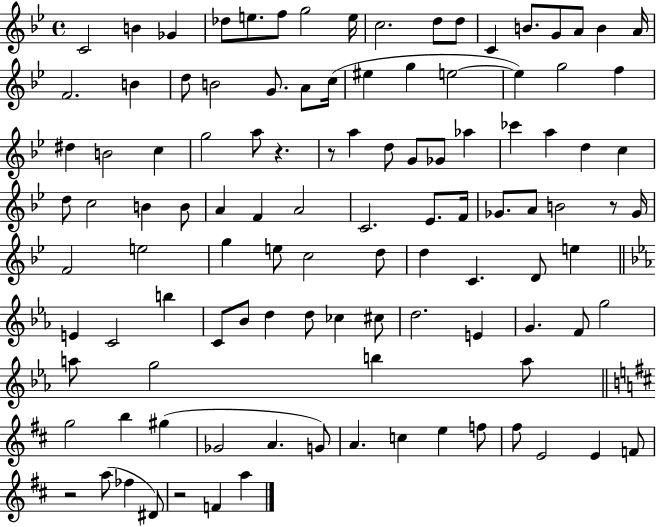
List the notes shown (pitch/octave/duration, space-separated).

C4/h B4/q Gb4/q Db5/e E5/e. F5/e G5/h E5/s C5/h. D5/e D5/e C4/q B4/e. G4/e A4/e B4/q A4/s F4/h. B4/q D5/e B4/h G4/e. A4/e C5/s E#5/q G5/q E5/h E5/q G5/h F5/q D#5/q B4/h C5/q G5/h A5/e R/q. R/e A5/q D5/e G4/e Gb4/e Ab5/q Cb6/q A5/q D5/q C5/q D5/e C5/h B4/q B4/e A4/q F4/q A4/h C4/h. Eb4/e. F4/s Gb4/e. A4/e B4/h R/e Gb4/s F4/h E5/h G5/q E5/e C5/h D5/e D5/q C4/q. D4/e E5/q E4/q C4/h B5/q C4/e Bb4/e D5/q D5/e Cb5/q C#5/e D5/h. E4/q G4/q. F4/e G5/h A5/e G5/h B5/q A5/e G5/h B5/q G#5/q Gb4/h A4/q. G4/e A4/q. C5/q E5/q F5/e F#5/e E4/h E4/q F4/e R/h A5/e Fb5/q D#4/e R/h F4/q A5/q